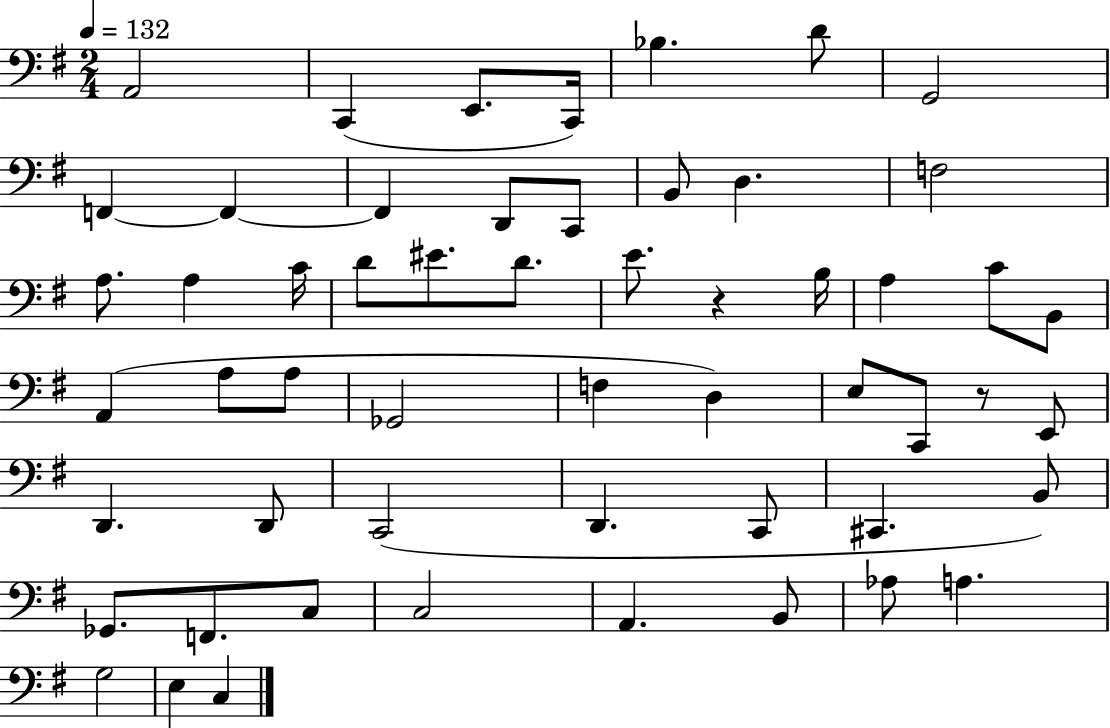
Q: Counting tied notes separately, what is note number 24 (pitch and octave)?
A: A3